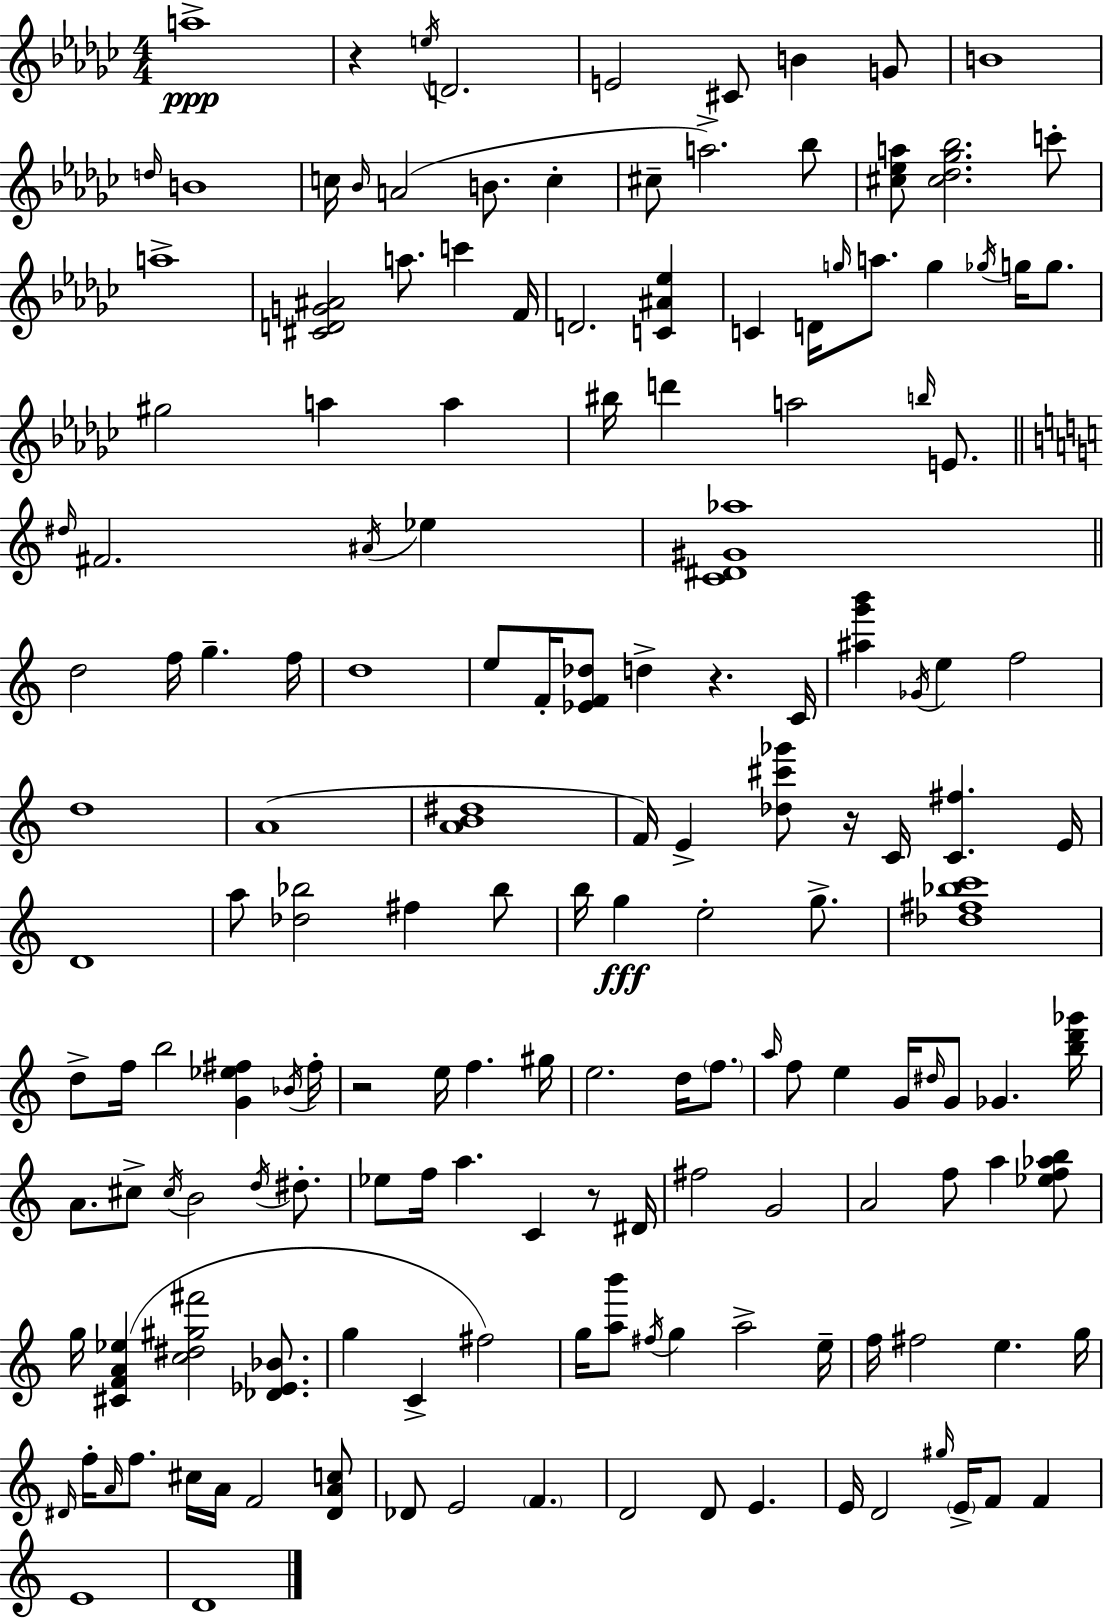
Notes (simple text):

A5/w R/q {E5/s} D4/h. E4/h C#4/e B4/q G4/e B4/w {D5/s} B4/w C5/s {Bb4/s} A4/h B4/e. C5/q C#5/e A5/h. Bb5/e [C#5,Eb5,A5]/e [C#5,Db5,Gb5,Bb5]/h. C6/e A5/w [C#4,D4,G4,A#4]/h A5/e. C6/q F4/s D4/h. [C4,A#4,Eb5]/q C4/q D4/s {G5/s} A5/e. G5/q {Gb5/s} G5/s G5/e. G#5/h A5/q A5/q B#5/s D6/q A5/h {B5/s} E4/e. {D#5/s} F#4/h. {A#4/s} Eb5/q [C4,D#4,G#4,Ab5]/w D5/h F5/s G5/q. F5/s D5/w E5/e F4/s [Eb4,F4,Db5]/e D5/q R/q. C4/s [A#5,G6,B6]/q {Gb4/s} E5/q F5/h D5/w A4/w [A4,B4,D#5]/w F4/s E4/q [Db5,C#6,Gb6]/e R/s C4/s [C4,F#5]/q. E4/s D4/w A5/e [Db5,Bb5]/h F#5/q Bb5/e B5/s G5/q E5/h G5/e. [Db5,F#5,Bb5,C6]/w D5/e F5/s B5/h [G4,Eb5,F#5]/q {Bb4/s} F#5/s R/h E5/s F5/q. G#5/s E5/h. D5/s F5/e. {A5/s} F5/e E5/q G4/s {D#5/s} G4/e Gb4/q. [B5,D6,Gb6]/s A4/e. C#5/e {C#5/s} B4/h {D5/s} D#5/e. Eb5/e F5/s A5/q. C4/q R/e D#4/s F#5/h G4/h A4/h F5/e A5/q [Eb5,F5,Ab5,B5]/e G5/s [C#4,F4,A4,Eb5]/q [C5,D#5,G#5,F#6]/h [Db4,Eb4,Bb4]/e. G5/q C4/q F#5/h G5/s [A5,B6]/e {F#5/s} G5/q A5/h E5/s F5/s F#5/h E5/q. G5/s {D#4/s} F5/s {A4/s} F5/e. C#5/s A4/s F4/h [D#4,A4,C5]/e Db4/e E4/h F4/q. D4/h D4/e E4/q. E4/s D4/h {G#5/s} E4/s F4/e F4/q E4/w D4/w